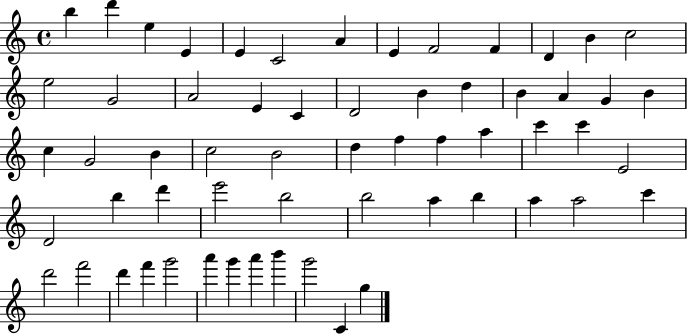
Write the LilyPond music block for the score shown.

{
  \clef treble
  \time 4/4
  \defaultTimeSignature
  \key c \major
  b''4 d'''4 e''4 e'4 | e'4 c'2 a'4 | e'4 f'2 f'4 | d'4 b'4 c''2 | \break e''2 g'2 | a'2 e'4 c'4 | d'2 b'4 d''4 | b'4 a'4 g'4 b'4 | \break c''4 g'2 b'4 | c''2 b'2 | d''4 f''4 f''4 a''4 | c'''4 c'''4 e'2 | \break d'2 b''4 d'''4 | e'''2 b''2 | b''2 a''4 b''4 | a''4 a''2 c'''4 | \break d'''2 f'''2 | d'''4 f'''4 g'''2 | a'''4 g'''4 a'''4 b'''4 | g'''2 c'4 g''4 | \break \bar "|."
}